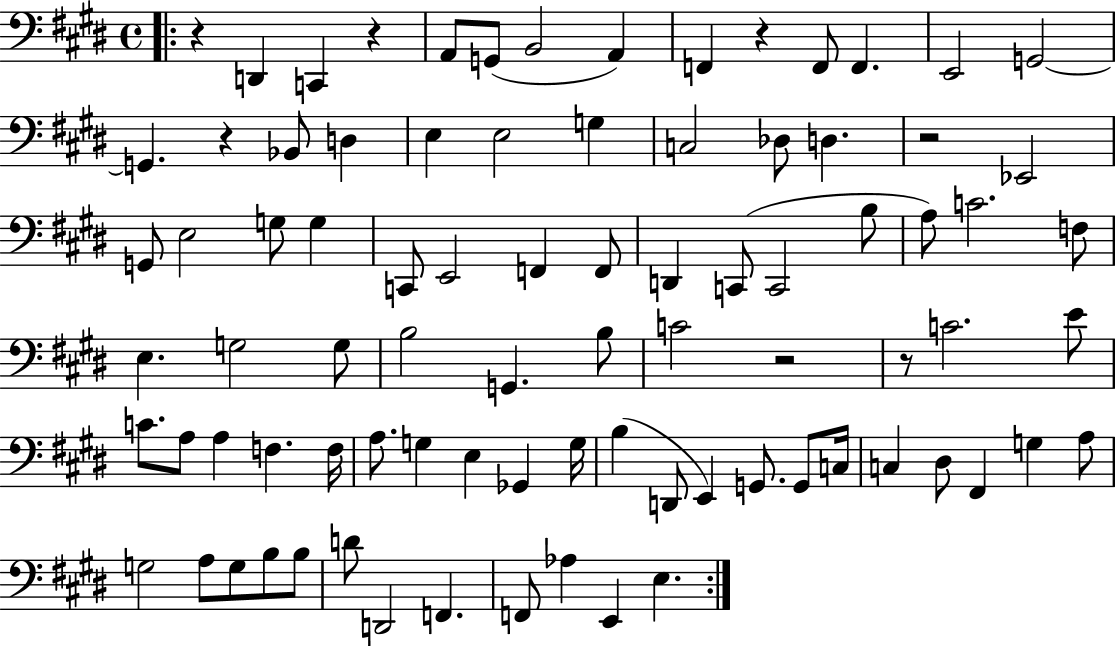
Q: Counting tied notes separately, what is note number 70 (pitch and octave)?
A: B3